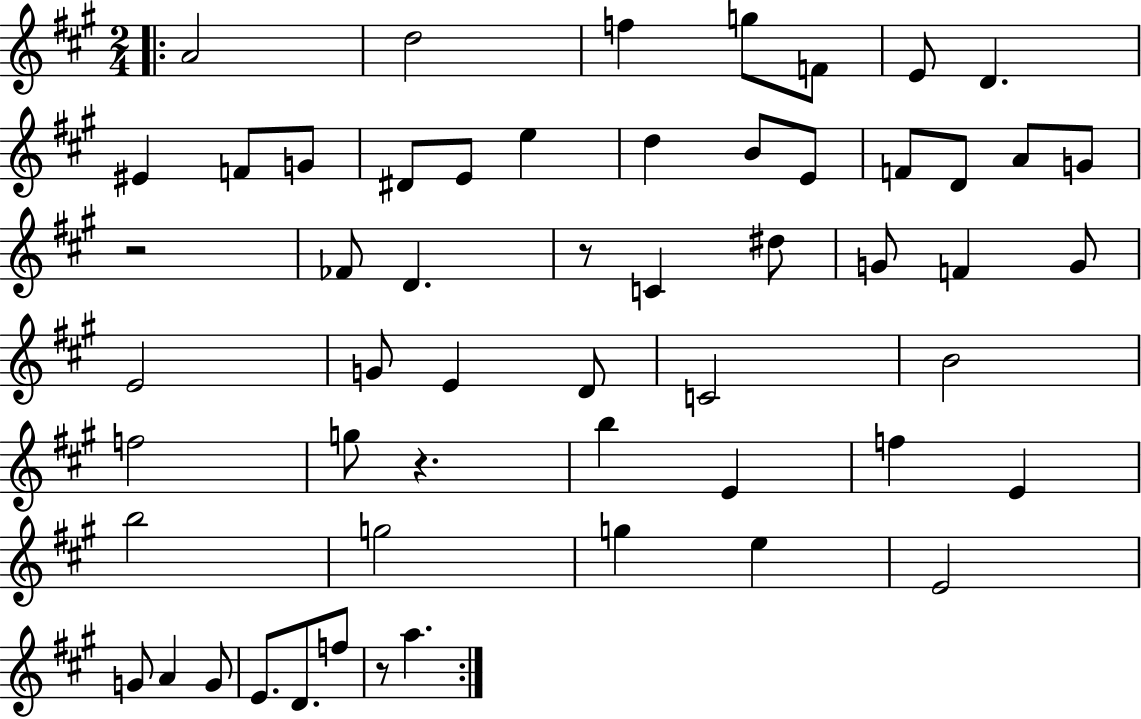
X:1
T:
M:2/4
L:1/8
K:A
|: A4 | d4 | =f2 =g =F | E D3 |
^E2 =F =G | ^D E e2 | d2 B E | =F D A =G |
z4 | _F D3 | z =C2 ^d | =G =F2 =G |
E4 | =G E2 D | =C4 | B4 |
=f4 | =g z3 | b2 E2 | =f2 E2 |
b4 | =g4 | =g2 e2 | E4 |
=G A2 =G | E3/2 D3/2 =f | z a3 :|